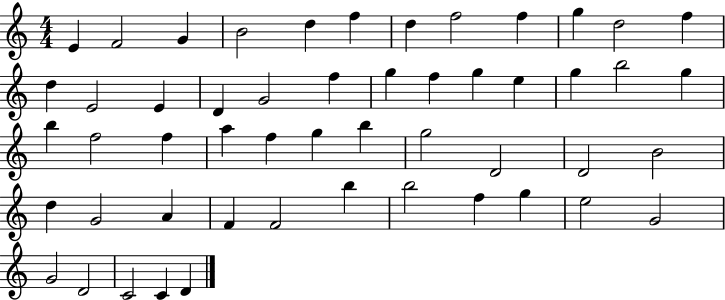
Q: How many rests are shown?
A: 0